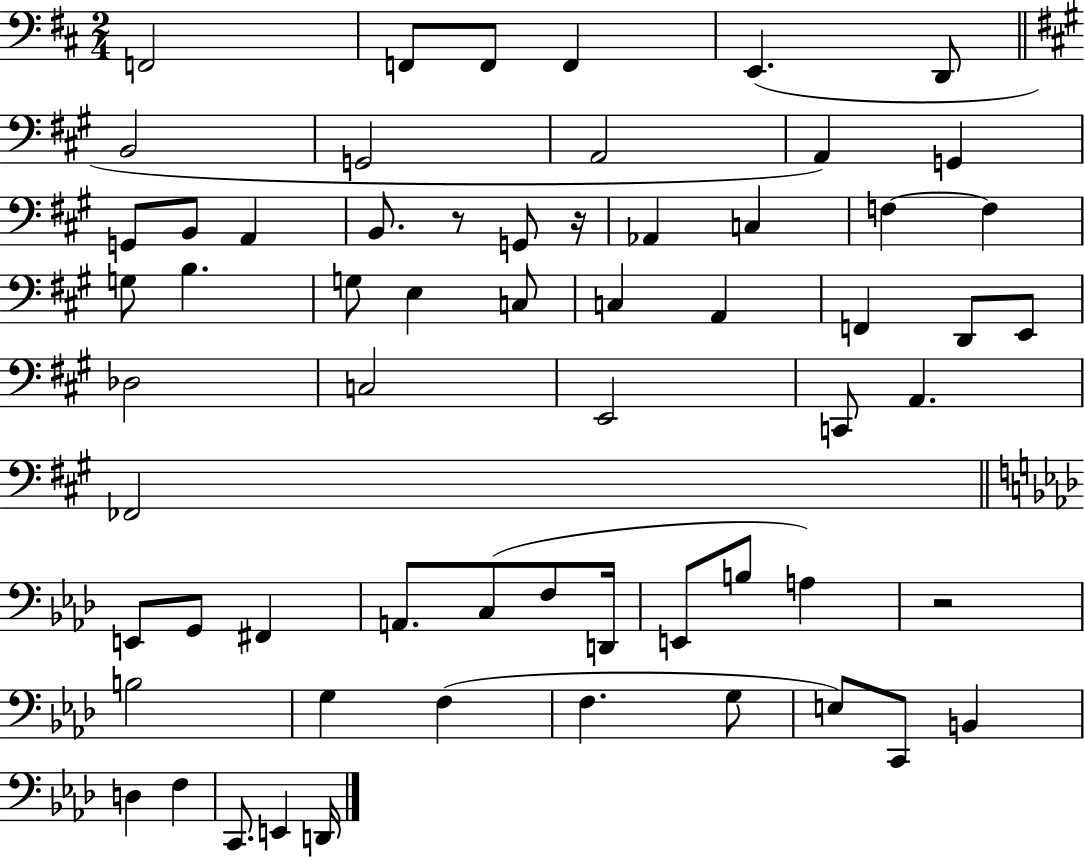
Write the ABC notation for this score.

X:1
T:
M:2/4
L:1/8
K:D clef=bass
=F,,4 | =F,, =F,, =F,,2 | (E,,3 D,, ||
K:A clef=bass
B,,4 | =G,,4 | A,,4 | A,,2) =G,,2 |
=G,, B,, A,,2 | B,,3/2 z =G,, z/2 | _A,,2 =C,2 | =F,2- =F,2 |
=G, B,3 | =G, E,2 =C, | =C,2 A,,2 | =F,,2 D,, E,, |
_D,4 | =C,4 | E,,4 | =C,, A,,3 |
_F,,4 ||
K:Ab clef=bass
=E,, G,, ^F,,2 | =A,,3/2 (C, F, =D,,/2 | =E,, =B, =A,2) | z4 |
=B,4 | G,2 (F,2 | F,3 G, | =E,) C,, =B,,2 |
=D,2 F,2 | C,,3/2 =E,,2 =D,,/2 |]